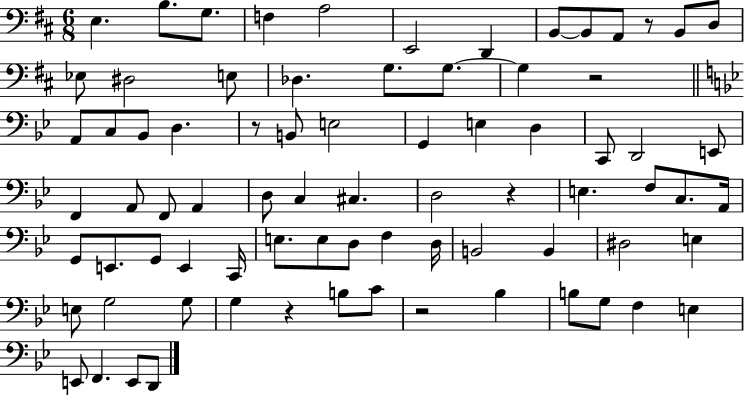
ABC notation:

X:1
T:
M:6/8
L:1/8
K:D clef=bass
E,3 B,3/2 G,3/2 | =F,2 A,4 | E,,4 D,,2 | B,,- B,, A,, z B,, D, |
_E, ^D,4 =E, | _D,3 G,3/2 G,3/2- | G,2 z4 ||
K:Gm clef=bass
A,, C, B,, D,3 | z =B,, =E,4 | G,,2 =E,2 D,2 | C,, D,,4 =E,, |
F,,2 A,, F,, A,,2 | D, C,2 ^C,3 | D,4 z2 | =E,3 F, C,3/2 A,,/2 |
G,, =E,,3/2 G,, =E,,2 C,,/2 | =E,3/2 =E, D, F,2 D,/2 | =B,,4 =B,,2 | ^D,4 =E,2 |
=E, G,4 G, | G,2 z2 =B, C | z4 B,2 | =B, G, F,2 =E,2 |
=E,, F,,3 =E,, D,, |]